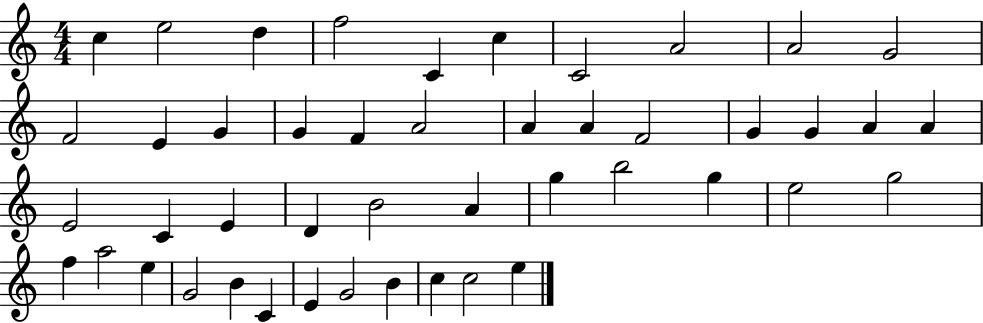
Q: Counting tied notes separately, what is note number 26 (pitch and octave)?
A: E4